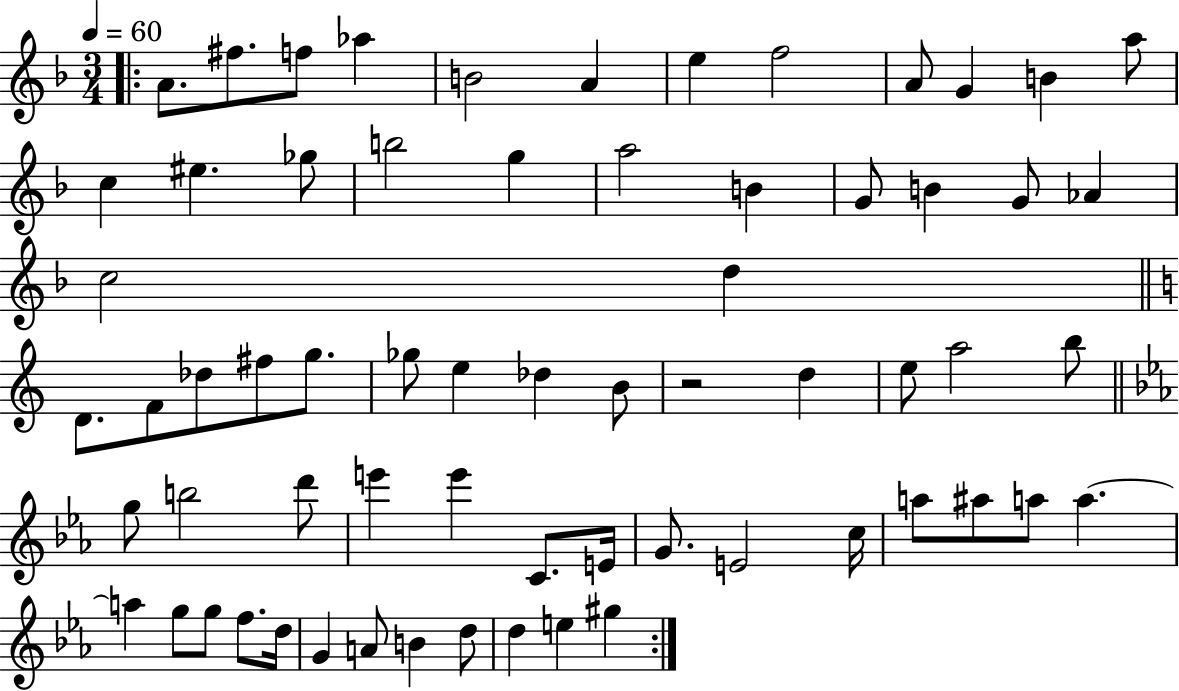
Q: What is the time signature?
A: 3/4